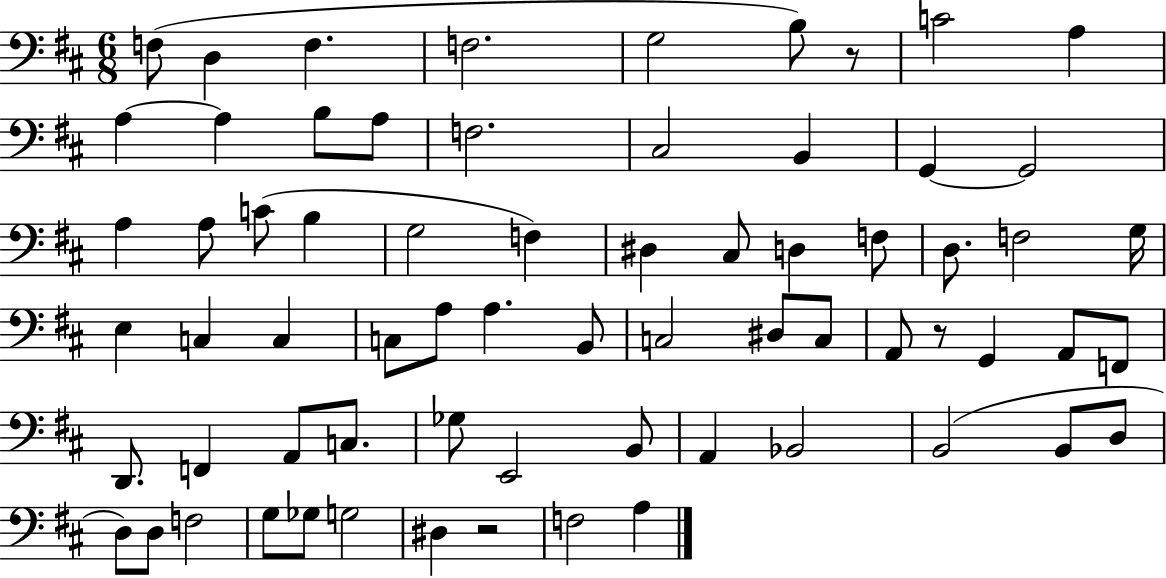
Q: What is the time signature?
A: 6/8